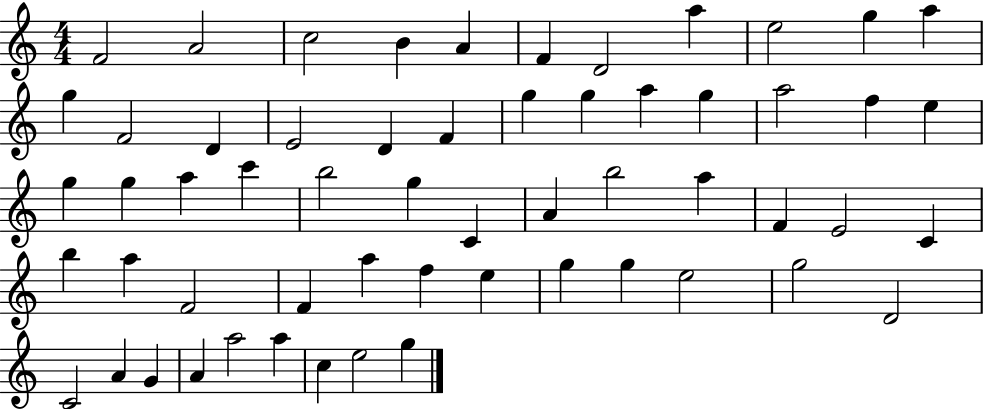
X:1
T:
M:4/4
L:1/8
K:C
F4 A4 | c4 B2 A2 | F2 D4 a2 | e4 g2 a2 |
g2 F4 D2 | E4 D2 F2 | g2 g2 a2 g2 | a4 f2 e2 |
g2 g2 a2 c'2 | b4 g2 C2 | A2 b4 a2 | F2 E4 C2 |
b2 a2 F4 | F2 a2 f2 e2 | g2 g2 e4 | g4 D4 |
C4 A2 G2 | A2 a4 a2 | c2 e4 g2 |]